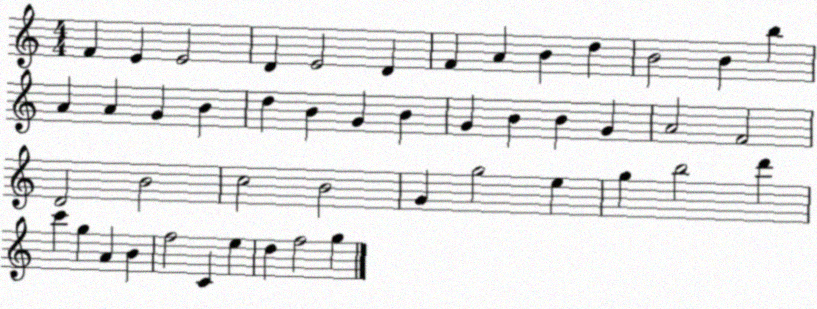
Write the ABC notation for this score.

X:1
T:
M:4/4
L:1/8
K:C
F2 E2 E4 | D2 E4 D2 | F2 A2 B2 d2 | B4 B2 b2 |
A2 A2 G2 B2 | d2 B2 G2 B2 | G2 B2 B2 G2 | A4 F4 |
D4 B4 | c4 B4 | G2 g4 e2 | g2 b4 d'2 |
c'2 g2 A2 B2 | f4 C2 e2 | d2 f4 g2 |]